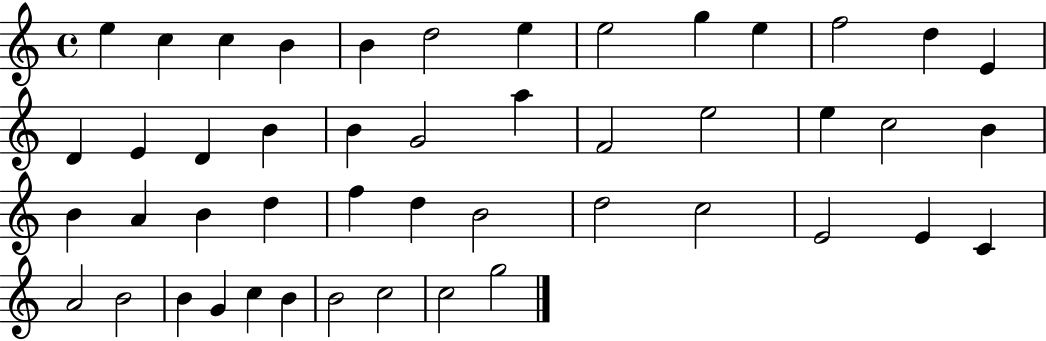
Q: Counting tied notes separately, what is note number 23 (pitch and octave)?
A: E5